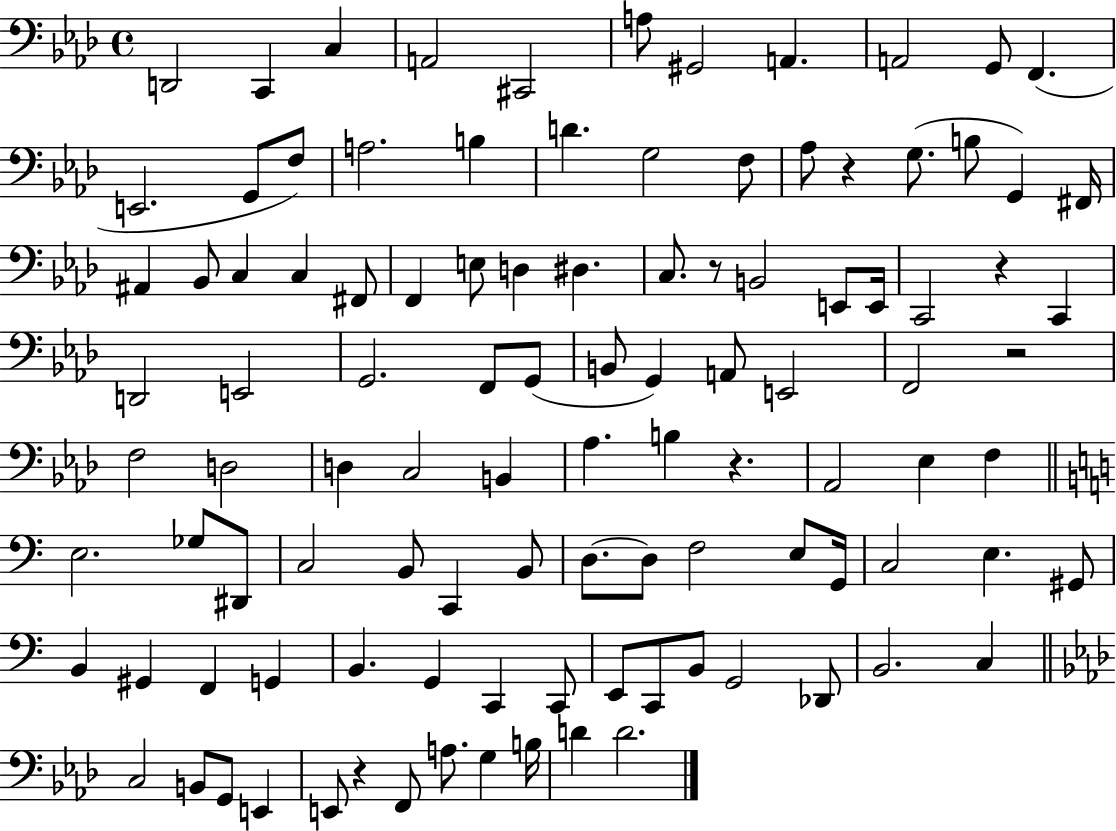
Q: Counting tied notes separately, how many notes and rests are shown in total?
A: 106